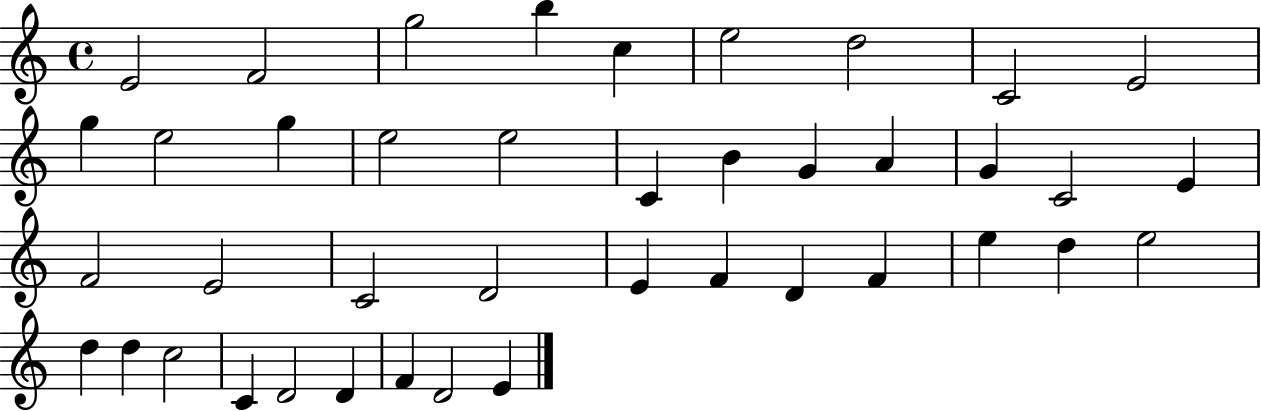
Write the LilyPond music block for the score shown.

{
  \clef treble
  \time 4/4
  \defaultTimeSignature
  \key c \major
  e'2 f'2 | g''2 b''4 c''4 | e''2 d''2 | c'2 e'2 | \break g''4 e''2 g''4 | e''2 e''2 | c'4 b'4 g'4 a'4 | g'4 c'2 e'4 | \break f'2 e'2 | c'2 d'2 | e'4 f'4 d'4 f'4 | e''4 d''4 e''2 | \break d''4 d''4 c''2 | c'4 d'2 d'4 | f'4 d'2 e'4 | \bar "|."
}